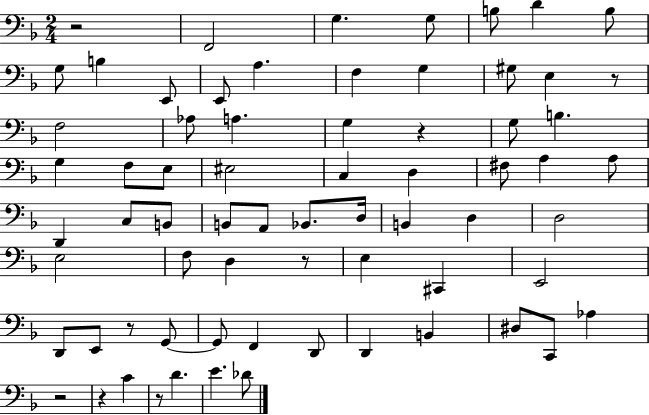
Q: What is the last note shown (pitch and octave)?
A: Db4